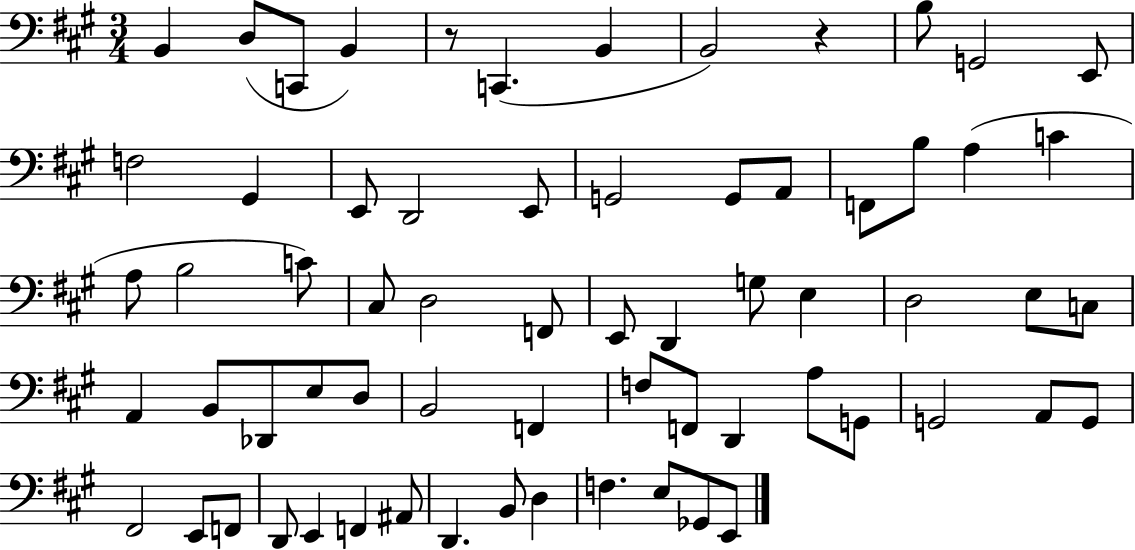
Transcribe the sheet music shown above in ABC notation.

X:1
T:
M:3/4
L:1/8
K:A clef=bass
B,,2 (D, =C,, B,,2) | z (=C,,3 B,,2 | B,,4) z2 | B, =G,,4 E,, |
=F,4 G,,2 | E,, D,,4 E,, | =G,,4 =G,, A,, | =F,, B, (A,2 =C2 |
A, B,4 =C) | C, D,4 =F,, | E,, D,,2 =G, E,2 | D,4 E, =C, |
A,,2 B,, _D,, E, =D, | B,,4 =F,,2 | =F, =F,, D,,2 A, =G,, | =G,,4 A,, =G,, |
F,,4 E,, =F,, | D,, E,,2 =F,,2 ^A,, | D,,3 B,, D,2 | =F,3 E, _G,, E,, |]